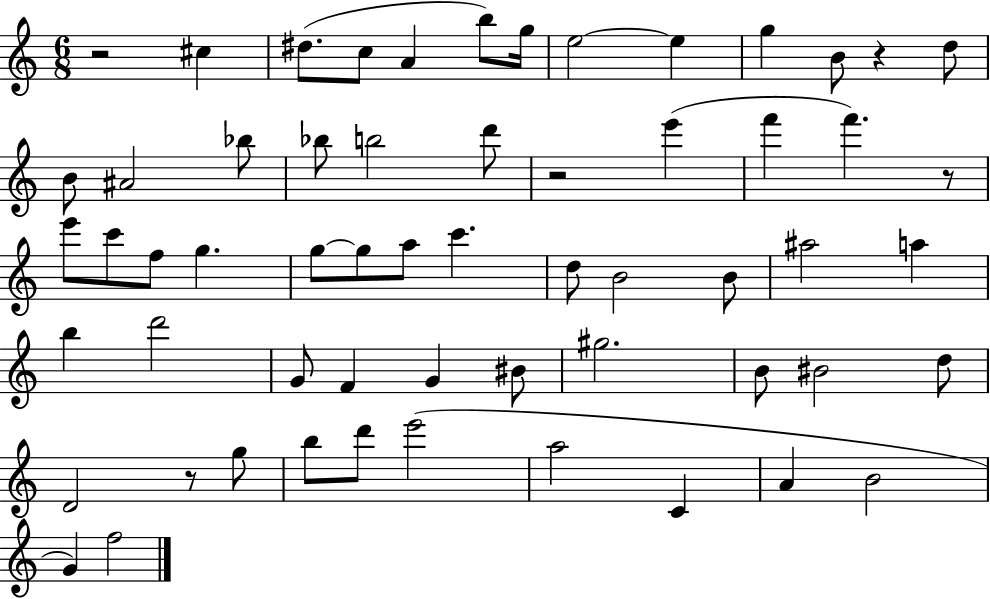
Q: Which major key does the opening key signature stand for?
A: C major